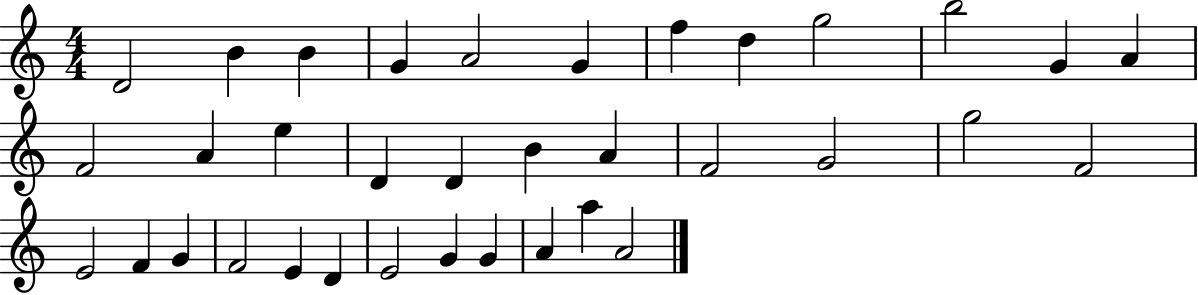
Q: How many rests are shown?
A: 0